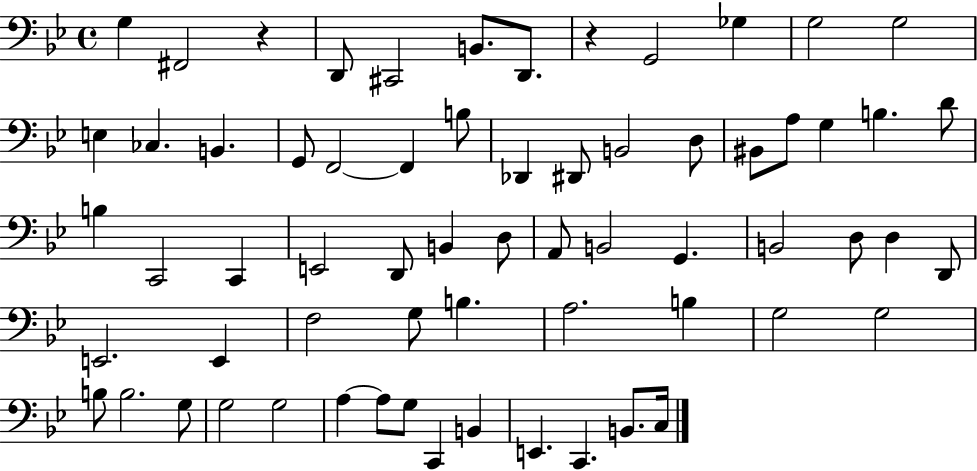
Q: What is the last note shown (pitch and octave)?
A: C3